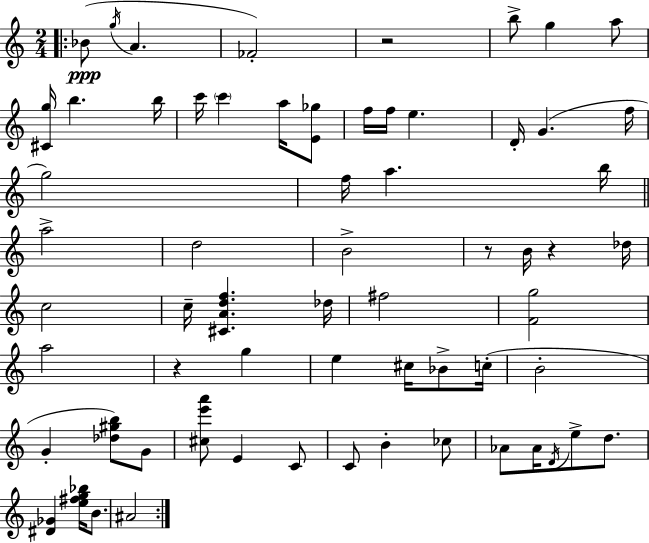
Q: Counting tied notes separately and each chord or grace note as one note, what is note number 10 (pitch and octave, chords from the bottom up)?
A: B5